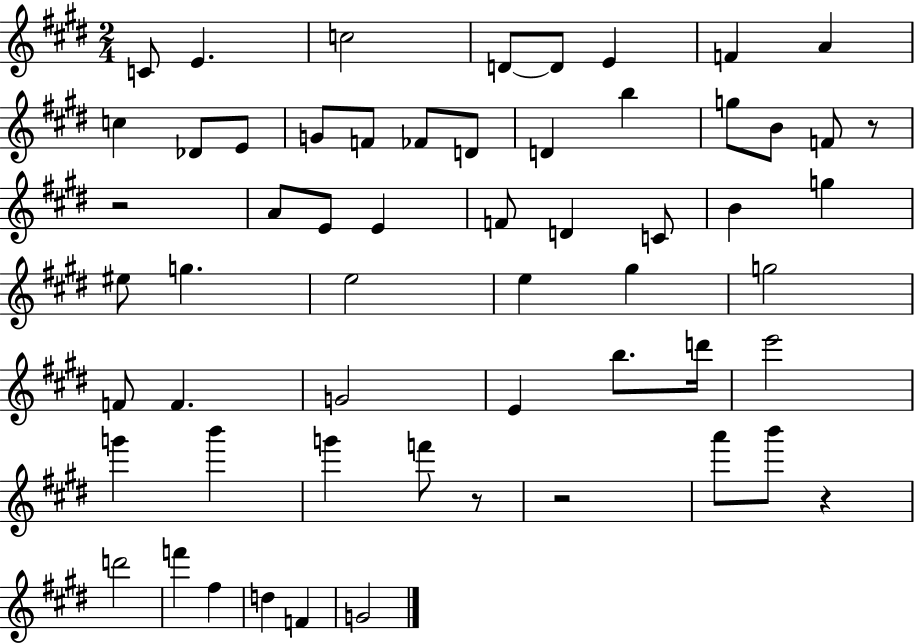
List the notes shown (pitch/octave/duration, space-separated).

C4/e E4/q. C5/h D4/e D4/e E4/q F4/q A4/q C5/q Db4/e E4/e G4/e F4/e Fb4/e D4/e D4/q B5/q G5/e B4/e F4/e R/e R/h A4/e E4/e E4/q F4/e D4/q C4/e B4/q G5/q E#5/e G5/q. E5/h E5/q G#5/q G5/h F4/e F4/q. G4/h E4/q B5/e. D6/s E6/h G6/q B6/q G6/q F6/e R/e R/h A6/e B6/e R/q D6/h F6/q F#5/q D5/q F4/q G4/h